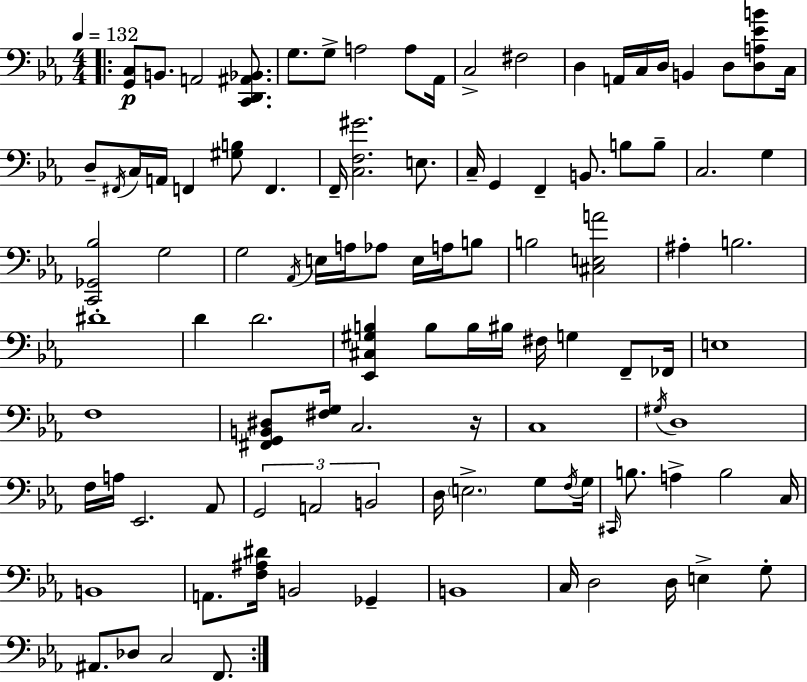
X:1
T:
M:4/4
L:1/8
Q:1/4=132
K:Cm clef=bass
|: !p![G,,C,] =B,,3/2 =A,,4 [C,,D,,^A,,_B,,]3/2 | G,3/2 !accent!G, =A,4 =A, _A,,/2 | !accent!C,4 ^F,4 | D,2 =A,,/2 C,/2 D,/2 =B,,2 D, [D,=A,E=B] C,/2 |
!tenuto!D, {/^F,,/2} C,/2 =A,,/2 =F,,2 [^G,=B,] =F,,3 | !tenuto!F,,/2 [C,F,^G]6 =E,3/2 | !tenuto!C,/2 G,,2 !tenuto!F,,2 =B,,3/2 =B, !tenuto!=B, | C,6 G,2 |
[C,,_G,,B,]4 =G,4 | G,4 {/A,,/2} =E,/2 =A,/2 _A, =E,/2 =A,/2 =B, | =B,4 [^C,=E,=A]4 | .^A,2 =B,6 |
.^D8 | D2 D6 | [E,,^C,^G,=B,]2 =B, =B,/2 ^B,/2 ^F,/2 =G,2 !tenuto!=F,, _F,,/2 | =E,8 |
F,8 | [^F,,G,,=B,,^D,] [^F,G,]/2 C,6 z/2 | C,8 | {/^G,/2} D,8 |
F,/2 =A,/2 E,,6 _A,, | (3G,,4 =A,,4 =B,,4 | D,/2 !accent!=E,6 G, {/F,/2} G,/2 | {^C,,/2} =B,3/2 !accent!=A,2 =B,4 =C,/2 |
=B,,8 | =A,,3/2 [F,^A,^D]/2 =B,,4 !tenuto!_G,,2 | =B,,8 | C,/2 D,4 D,/2 !accent!=E,2 .G, |
^A,,3/2 _D, C,4 F,,3/2 :|